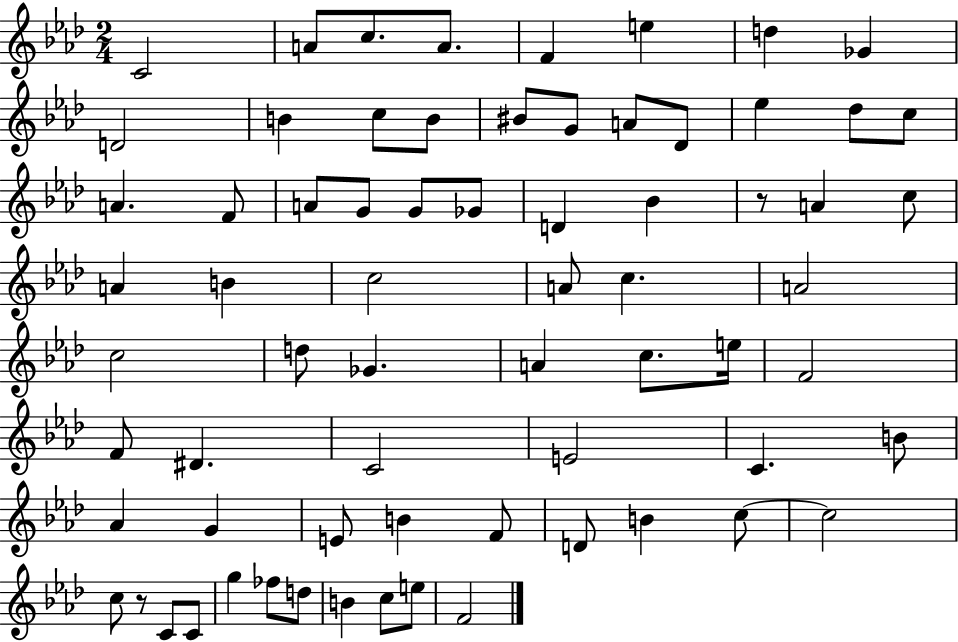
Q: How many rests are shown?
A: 2